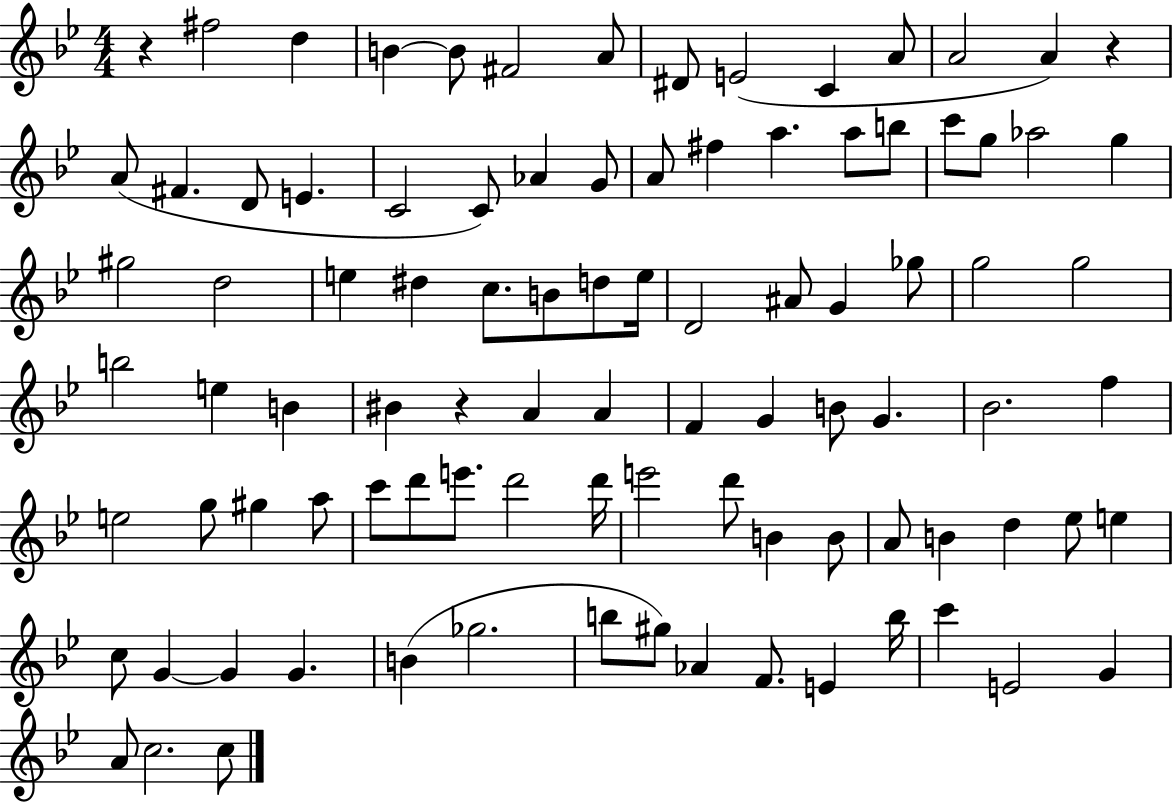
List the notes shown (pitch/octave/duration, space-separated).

R/q F#5/h D5/q B4/q B4/e F#4/h A4/e D#4/e E4/h C4/q A4/e A4/h A4/q R/q A4/e F#4/q. D4/e E4/q. C4/h C4/e Ab4/q G4/e A4/e F#5/q A5/q. A5/e B5/e C6/e G5/e Ab5/h G5/q G#5/h D5/h E5/q D#5/q C5/e. B4/e D5/e E5/s D4/h A#4/e G4/q Gb5/e G5/h G5/h B5/h E5/q B4/q B#4/q R/q A4/q A4/q F4/q G4/q B4/e G4/q. Bb4/h. F5/q E5/h G5/e G#5/q A5/e C6/e D6/e E6/e. D6/h D6/s E6/h D6/e B4/q B4/e A4/e B4/q D5/q Eb5/e E5/q C5/e G4/q G4/q G4/q. B4/q Gb5/h. B5/e G#5/e Ab4/q F4/e. E4/q B5/s C6/q E4/h G4/q A4/e C5/h. C5/e